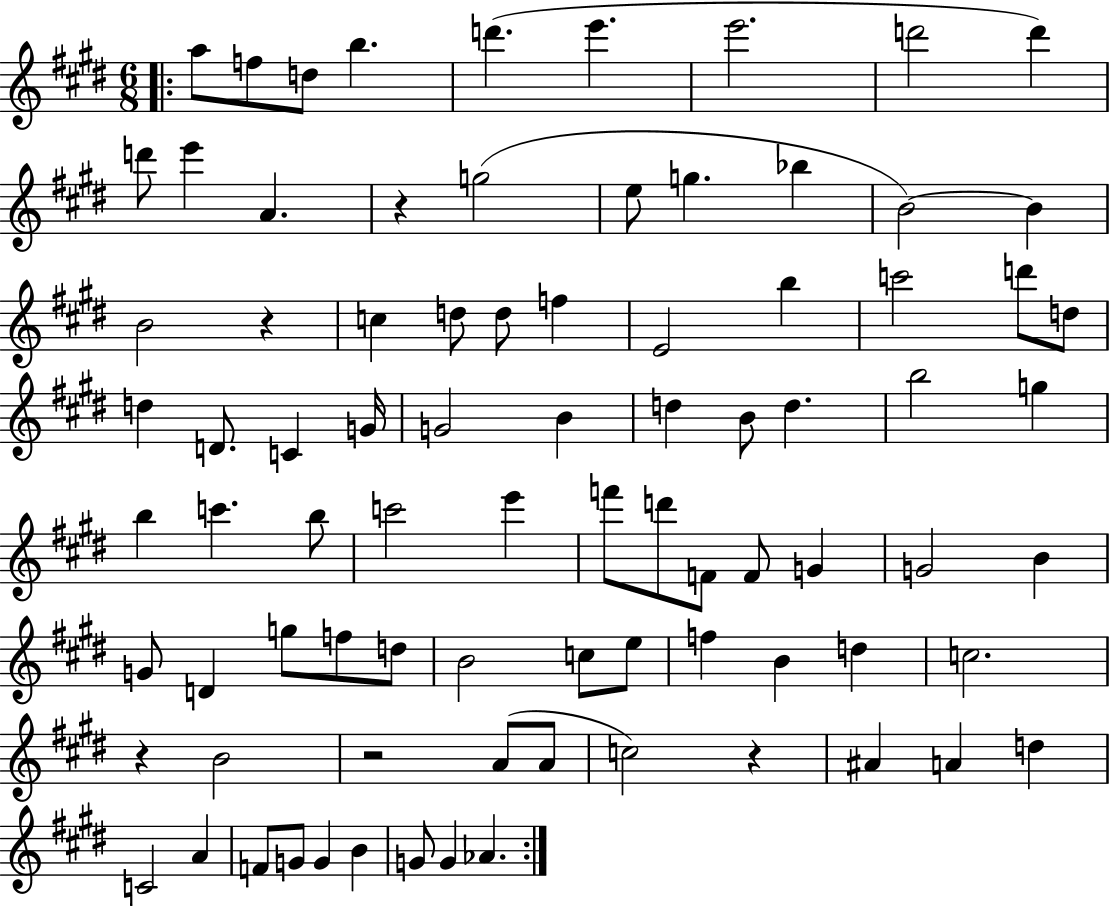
A5/e F5/e D5/e B5/q. D6/q. E6/q. E6/h. D6/h D6/q D6/e E6/q A4/q. R/q G5/h E5/e G5/q. Bb5/q B4/h B4/q B4/h R/q C5/q D5/e D5/e F5/q E4/h B5/q C6/h D6/e D5/e D5/q D4/e. C4/q G4/s G4/h B4/q D5/q B4/e D5/q. B5/h G5/q B5/q C6/q. B5/e C6/h E6/q F6/e D6/e F4/e F4/e G4/q G4/h B4/q G4/e D4/q G5/e F5/e D5/e B4/h C5/e E5/e F5/q B4/q D5/q C5/h. R/q B4/h R/h A4/e A4/e C5/h R/q A#4/q A4/q D5/q C4/h A4/q F4/e G4/e G4/q B4/q G4/e G4/q Ab4/q.